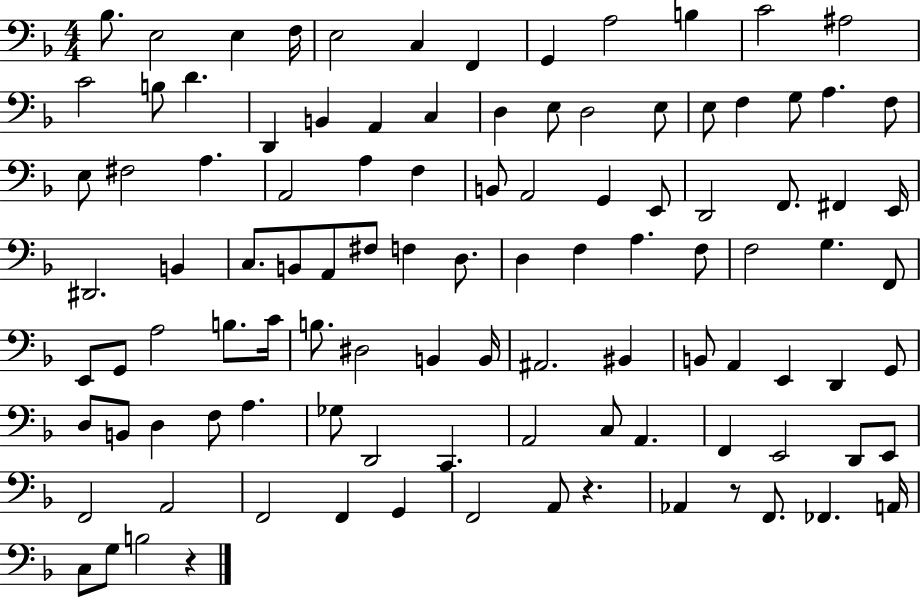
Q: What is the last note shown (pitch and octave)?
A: B3